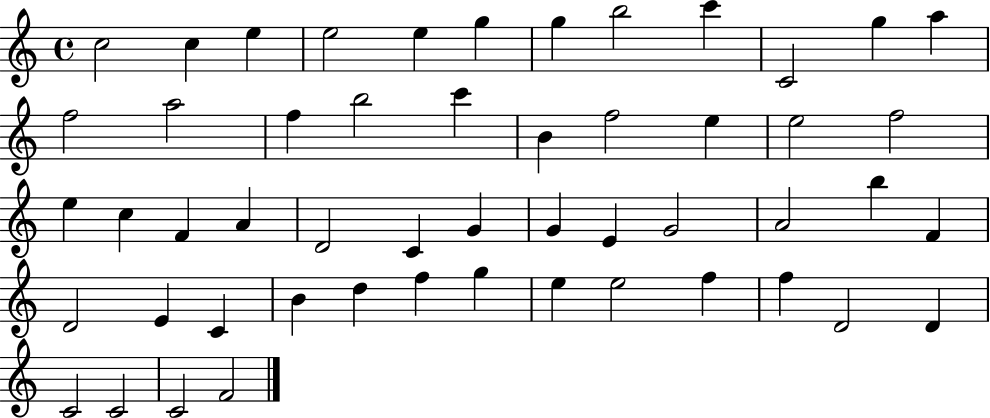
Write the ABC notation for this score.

X:1
T:
M:C
L:1/8
K:C
c4 c2 e2 | e4 e2 g2 | g2 b4 c'2 | C4 g2 a2 |
f4 a4 | f2 b4 c'2 | B2 f4 e2 | e4 f4 |
e2 c2 F2 A2 | D4 C2 G2 | G2 E2 G4 | A4 b2 F2 |
D4 E2 C2 | B2 d2 f2 g2 | e2 e4 f2 | f2 D4 D2 |
C4 C4 | C4 F4 |]